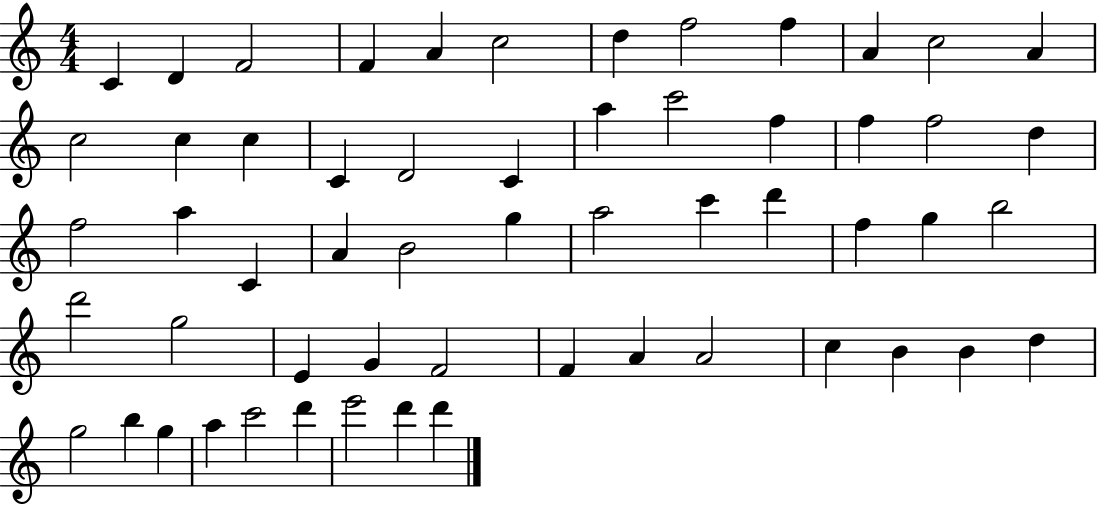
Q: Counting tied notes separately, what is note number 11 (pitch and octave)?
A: C5